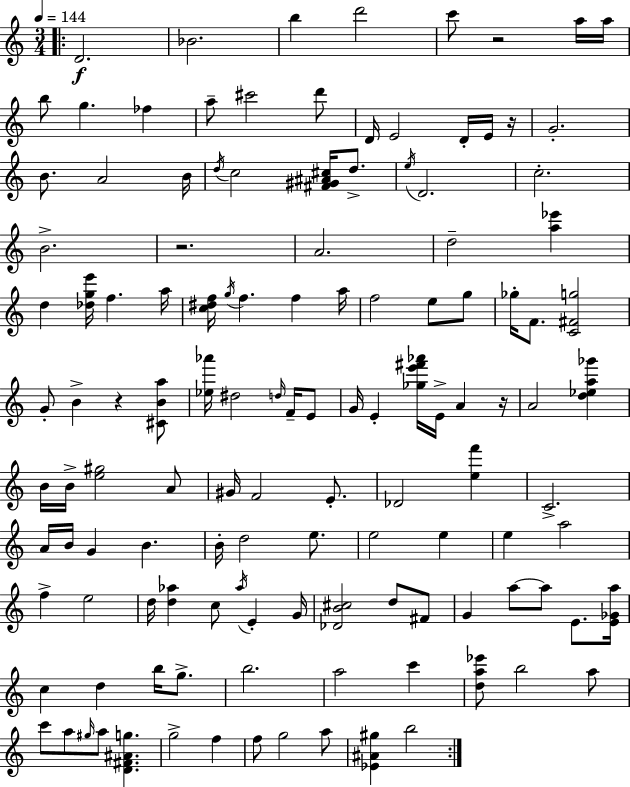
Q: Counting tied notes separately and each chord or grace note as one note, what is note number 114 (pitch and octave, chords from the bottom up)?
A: [D4,F#4,A#4,G5]